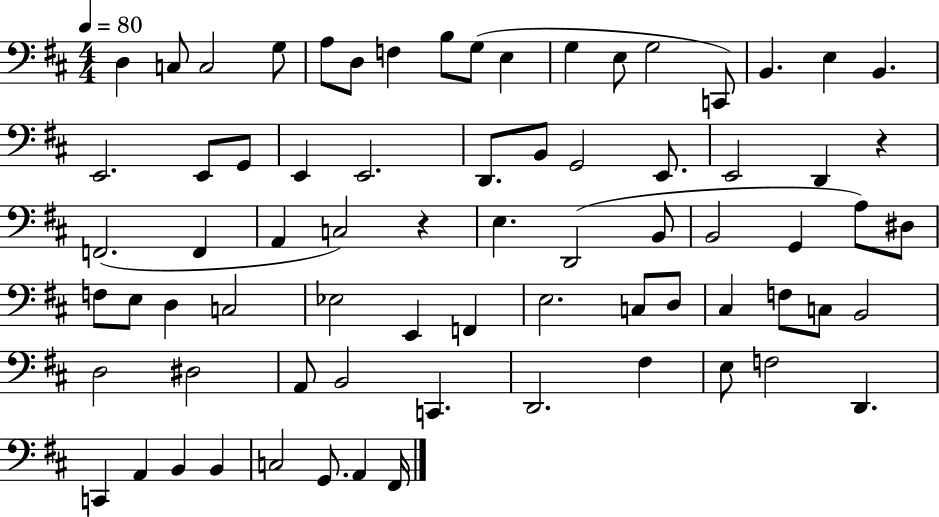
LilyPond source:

{
  \clef bass
  \numericTimeSignature
  \time 4/4
  \key d \major
  \tempo 4 = 80
  d4 c8 c2 g8 | a8 d8 f4 b8 g8( e4 | g4 e8 g2 c,8) | b,4. e4 b,4. | \break e,2. e,8 g,8 | e,4 e,2. | d,8. b,8 g,2 e,8. | e,2 d,4 r4 | \break f,2.( f,4 | a,4 c2) r4 | e4. d,2( b,8 | b,2 g,4 a8) dis8 | \break f8 e8 d4 c2 | ees2 e,4 f,4 | e2. c8 d8 | cis4 f8 c8 b,2 | \break d2 dis2 | a,8 b,2 c,4. | d,2. fis4 | e8 f2 d,4. | \break c,4 a,4 b,4 b,4 | c2 g,8. a,4 fis,16 | \bar "|."
}